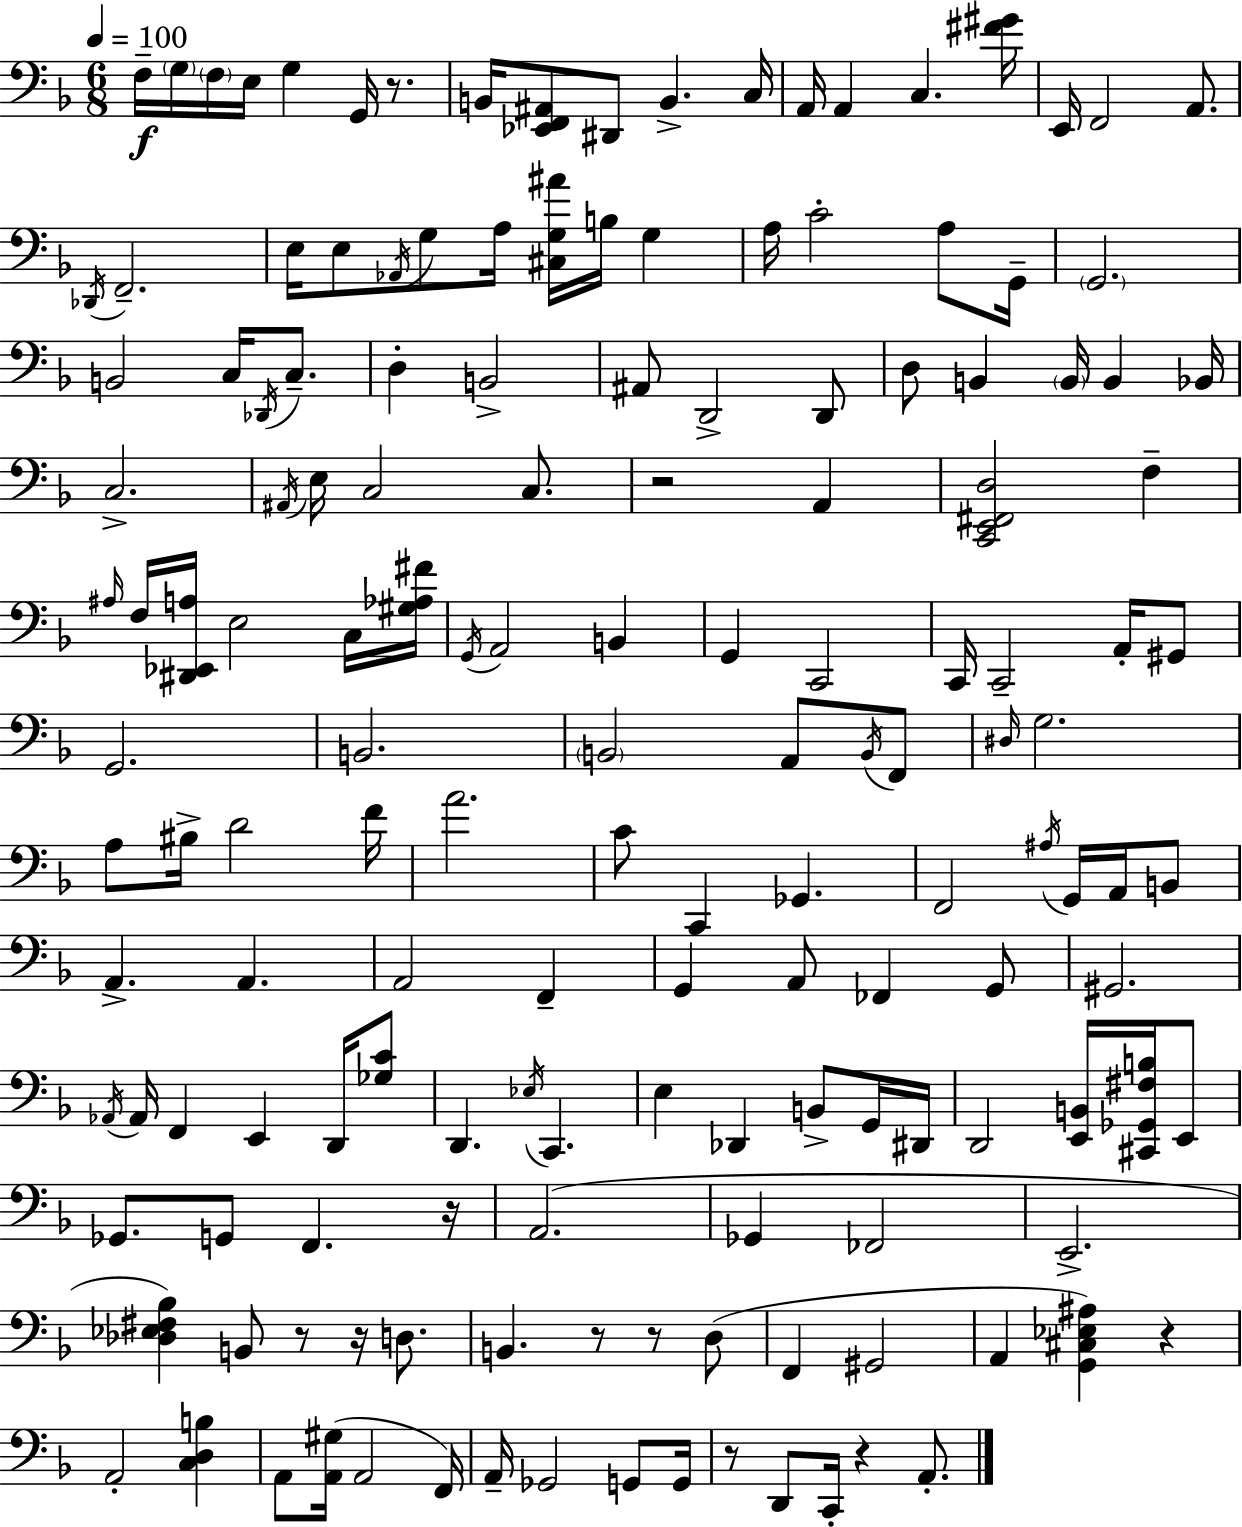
F3/s G3/s F3/s E3/s G3/q G2/s R/e. B2/s [Eb2,F2,A#2]/e D#2/e B2/q. C3/s A2/s A2/q C3/q. [F#4,G#4]/s E2/s F2/h A2/e. {Db2/s} F2/h. E3/s E3/e {Ab2/s} G3/e A3/s [C#3,G3,A#4]/s B3/s G3/q A3/s C4/h A3/e G2/s G2/h. B2/h C3/s {Db2/s} C3/e. D3/q B2/h A#2/e D2/h D2/e D3/e B2/q B2/s B2/q Bb2/s C3/h. {A#2/s} E3/s C3/h C3/e. R/h A2/q [C2,E2,F#2,D3]/h F3/q {A#3/s} F3/s [D#2,Eb2,A3]/s E3/h C3/s [G#3,Ab3,F#4]/s {G2/s} A2/h B2/q G2/q C2/h C2/s C2/h A2/s G#2/e G2/h. B2/h. B2/h A2/e {B2/s} F2/e {D#3/s} G3/h. A3/e B#3/s D4/h F4/s A4/h. C4/e C2/q Gb2/q. F2/h {A#3/s} G2/s A2/s B2/e A2/q. A2/q. A2/h F2/q G2/q A2/e Fb2/q G2/e G#2/h. {Ab2/s} Ab2/s F2/q E2/q D2/s [Gb3,C4]/e D2/q. {Eb3/s} C2/q. E3/q Db2/q B2/e G2/s D#2/s D2/h [E2,B2]/s [C#2,Gb2,F#3,B3]/s E2/e Gb2/e. G2/e F2/q. R/s A2/h. Gb2/q Fb2/h E2/h. [Db3,Eb3,F#3,Bb3]/q B2/e R/e R/s D3/e. B2/q. R/e R/e D3/e F2/q G#2/h A2/q [G2,C#3,Eb3,A#3]/q R/q A2/h [C3,D3,B3]/q A2/e [A2,G#3]/s A2/h F2/s A2/s Gb2/h G2/e G2/s R/e D2/e C2/s R/q A2/e.